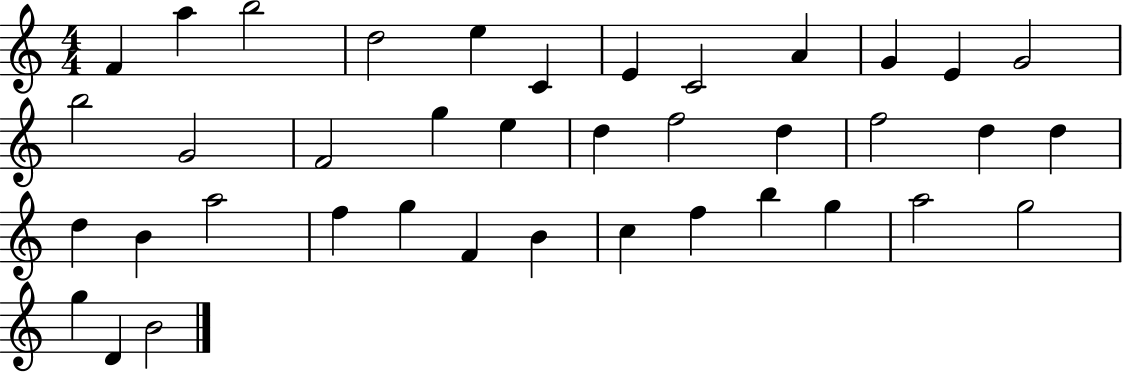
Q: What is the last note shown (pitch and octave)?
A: B4